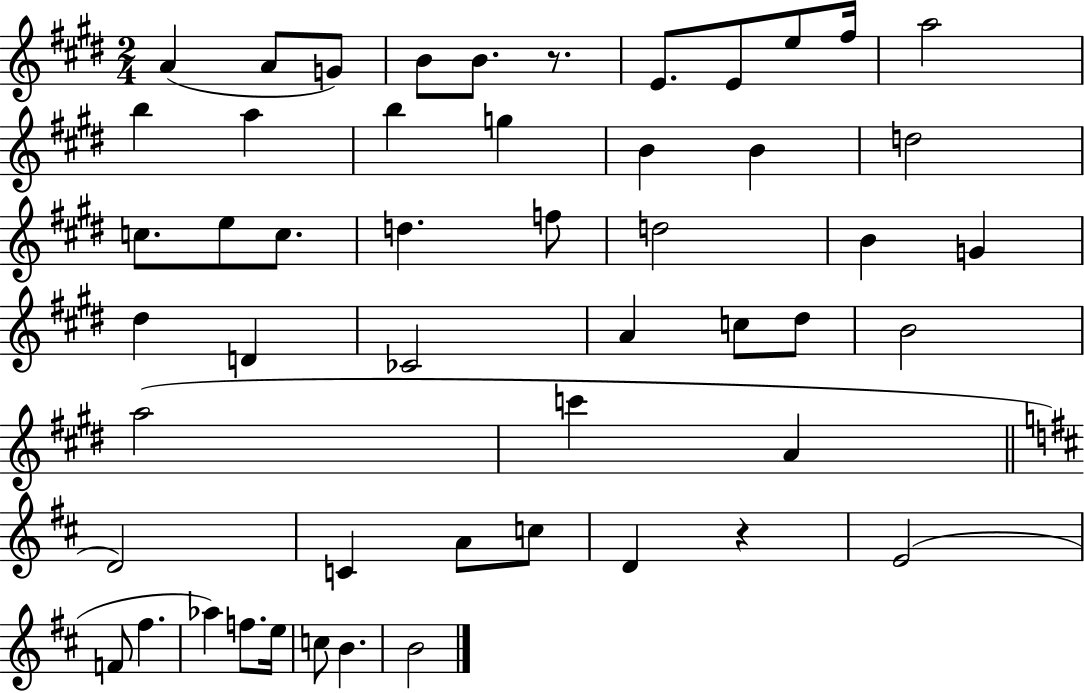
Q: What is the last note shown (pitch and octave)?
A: B4